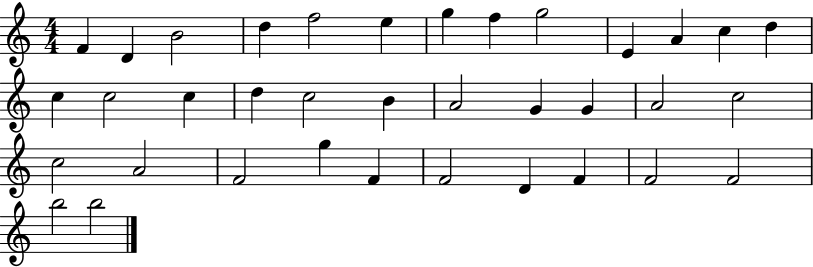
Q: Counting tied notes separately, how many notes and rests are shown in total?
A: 36